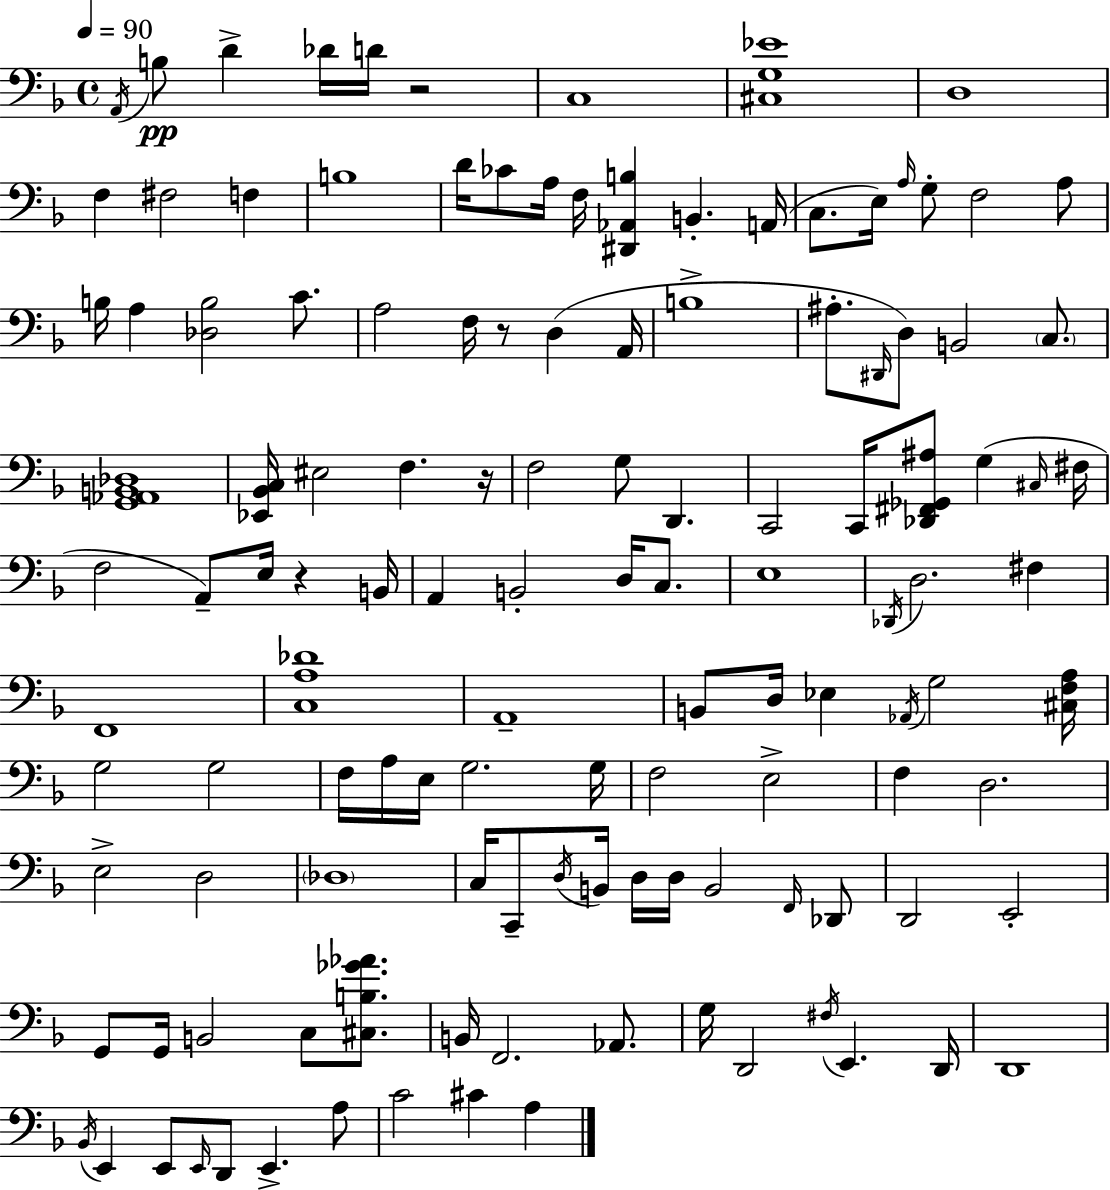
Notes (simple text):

{A2/s} B3/e D4/q Db4/s D4/s R/h C3/w [C#3,G3,Eb4]/w D3/w F3/q F#3/h F3/q B3/w D4/s Cb4/e A3/s F3/s [D#2,Ab2,B3]/q B2/q. A2/s C3/e. E3/s {A3/s} G3/e F3/h A3/e B3/s A3/q [Db3,B3]/h C4/e. A3/h F3/s R/e D3/q A2/s B3/w A#3/e. {D#2/s} D3/e B2/h C3/e. [G2,Ab2,B2,Db3]/w [Eb2,Bb2,C3]/s E#3/h F3/q. R/s F3/h G3/e D2/q. C2/h C2/s [Db2,F#2,Gb2,A#3]/e G3/q {C#3/s} F#3/s F3/h A2/e E3/s R/q B2/s A2/q B2/h D3/s C3/e. E3/w {Db2/s} D3/h. F#3/q F2/w [C3,A3,Db4]/w A2/w B2/e D3/s Eb3/q {Ab2/s} G3/h [C#3,F3,A3]/s G3/h G3/h F3/s A3/s E3/s G3/h. G3/s F3/h E3/h F3/q D3/h. E3/h D3/h Db3/w C3/s C2/e {D3/s} B2/s D3/s D3/s B2/h {F2/s} Db2/e D2/h E2/h G2/e G2/s B2/h C3/e [C#3,B3,Gb4,Ab4]/e. B2/s F2/h. Ab2/e. G3/s D2/h {F#3/s} E2/q. D2/s D2/w {Bb2/s} E2/q E2/e {E2/s} D2/e E2/q. A3/e C4/h C#4/q A3/q